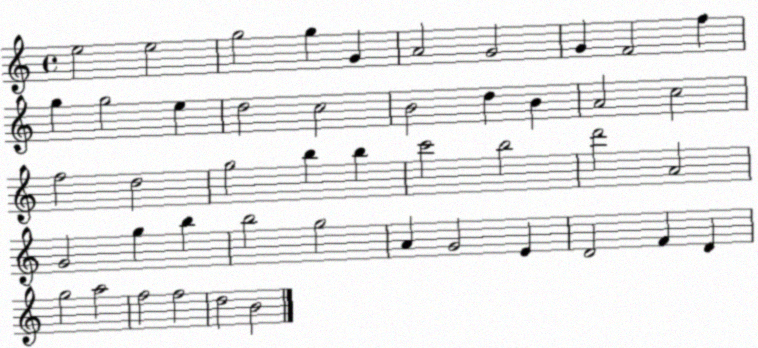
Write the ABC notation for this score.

X:1
T:
M:C
L:1/8
K:C
e4 e4 | g4 g2 G2 | A4 G4 | G2 F4 f2 |
g2 g4 e2 | d4 c4 | B4 d2 B2 | A4 c4 |
f4 d4 | g4 b2 b2 | c'4 b4 | d'4 A4 |
G4 g2 b2 | b4 g4 | A2 G4 E2 | D4 F2 D2 |
g4 a4 | f4 f4 | d4 B4 |]